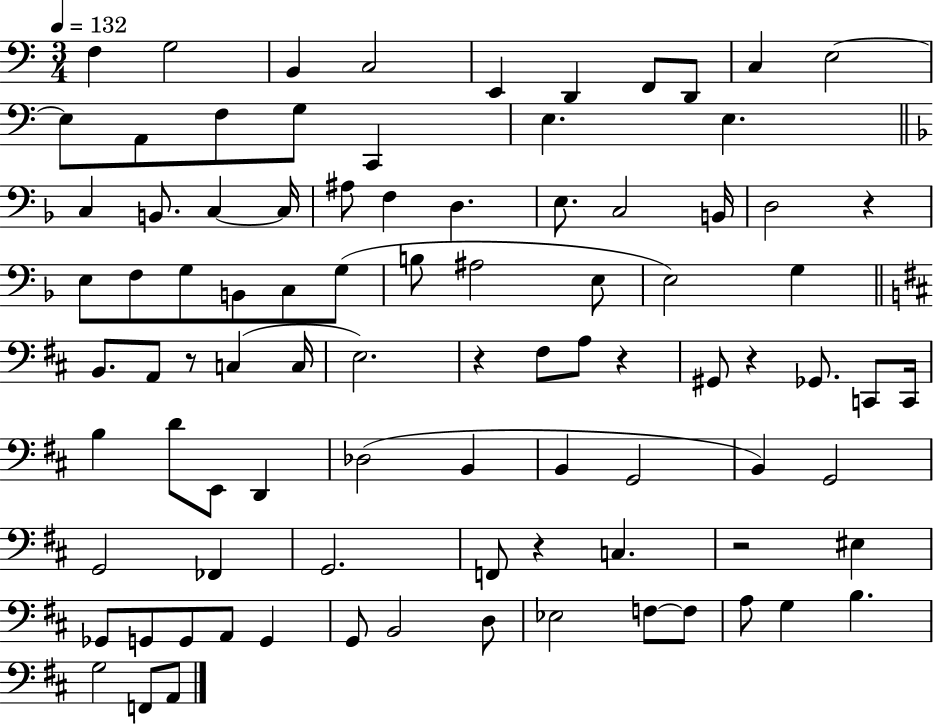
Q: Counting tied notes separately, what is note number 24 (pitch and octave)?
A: D3